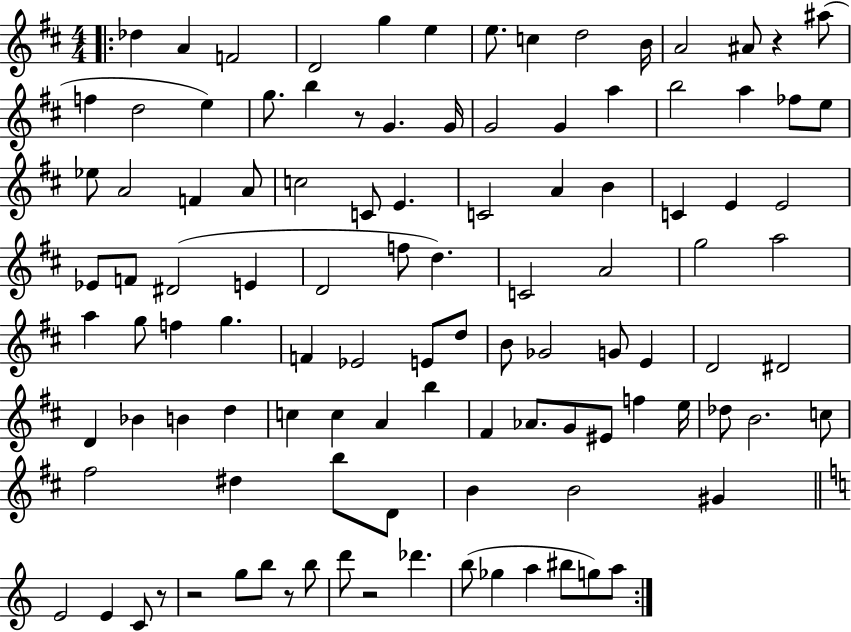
X:1
T:
M:4/4
L:1/8
K:D
|: _d2 A2 =F4 | D4 g2 e2 | e3/2 =c2 d4 B/2 | A4 ^A z2 (^a |
=f2 d4 e2) | g3/2 b2 z G3 G/2 | G4 G2 a2 | b4 a2 _f e |
_e A4 =F2 A | =c4 =C E3 | =C4 A2 B2 | =C2 E2 E4 |
_E =F (^D4 =E2 | D4 =f d3) | =C4 A4 | g4 a4 |
a2 g =f2 g3 | =F2 _E4 =E d | B _G4 =G E2 | D4 ^D4 |
D2 _B2 =B2 d2 | =c2 =c2 A2 b2 | F2 _A3/2 G ^E =f2 =e/2 | _d B6 =c |
f4 ^d2 b =D | B2 B4 ^G2 ||
K:C
E4 E2 C z | z4 g b z b | d' z4 _d'3 | (b _g2 a2 ^b =g) a :|